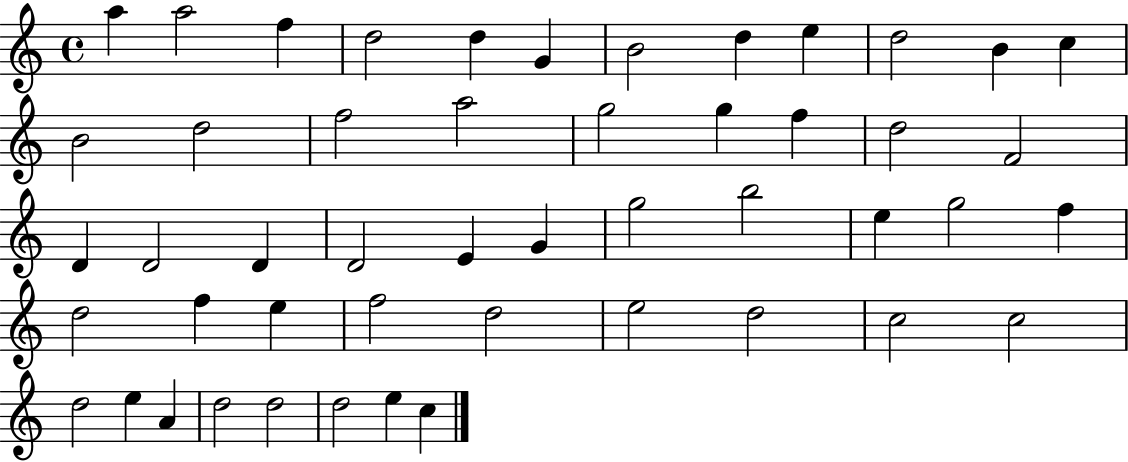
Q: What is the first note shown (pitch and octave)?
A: A5